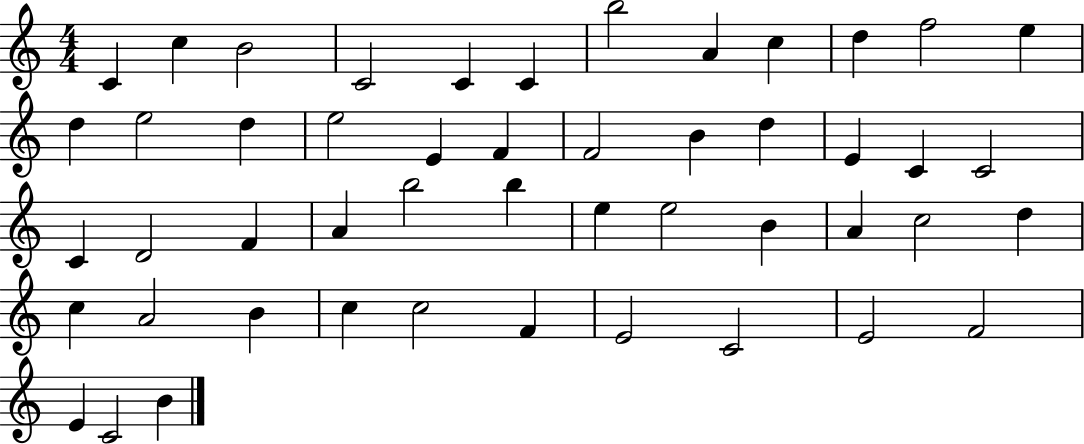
C4/q C5/q B4/h C4/h C4/q C4/q B5/h A4/q C5/q D5/q F5/h E5/q D5/q E5/h D5/q E5/h E4/q F4/q F4/h B4/q D5/q E4/q C4/q C4/h C4/q D4/h F4/q A4/q B5/h B5/q E5/q E5/h B4/q A4/q C5/h D5/q C5/q A4/h B4/q C5/q C5/h F4/q E4/h C4/h E4/h F4/h E4/q C4/h B4/q